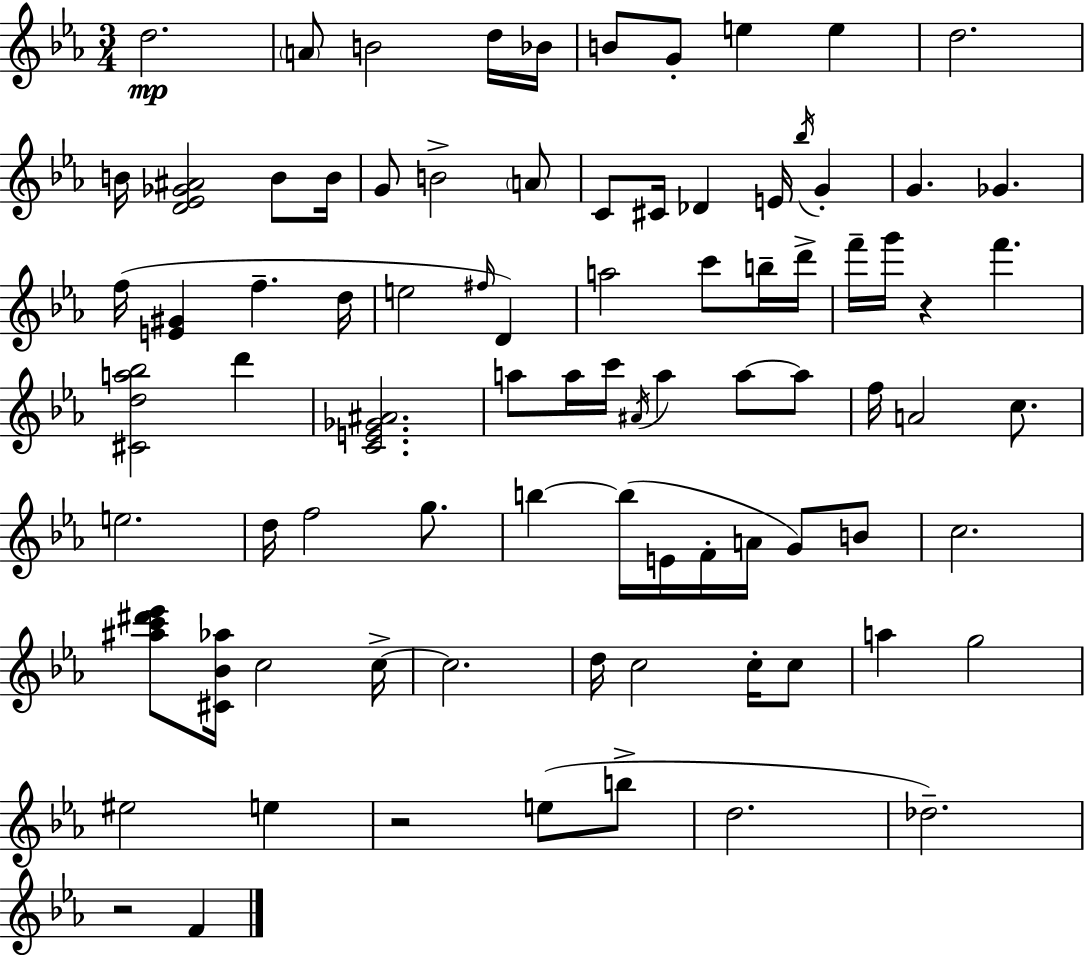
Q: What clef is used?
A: treble